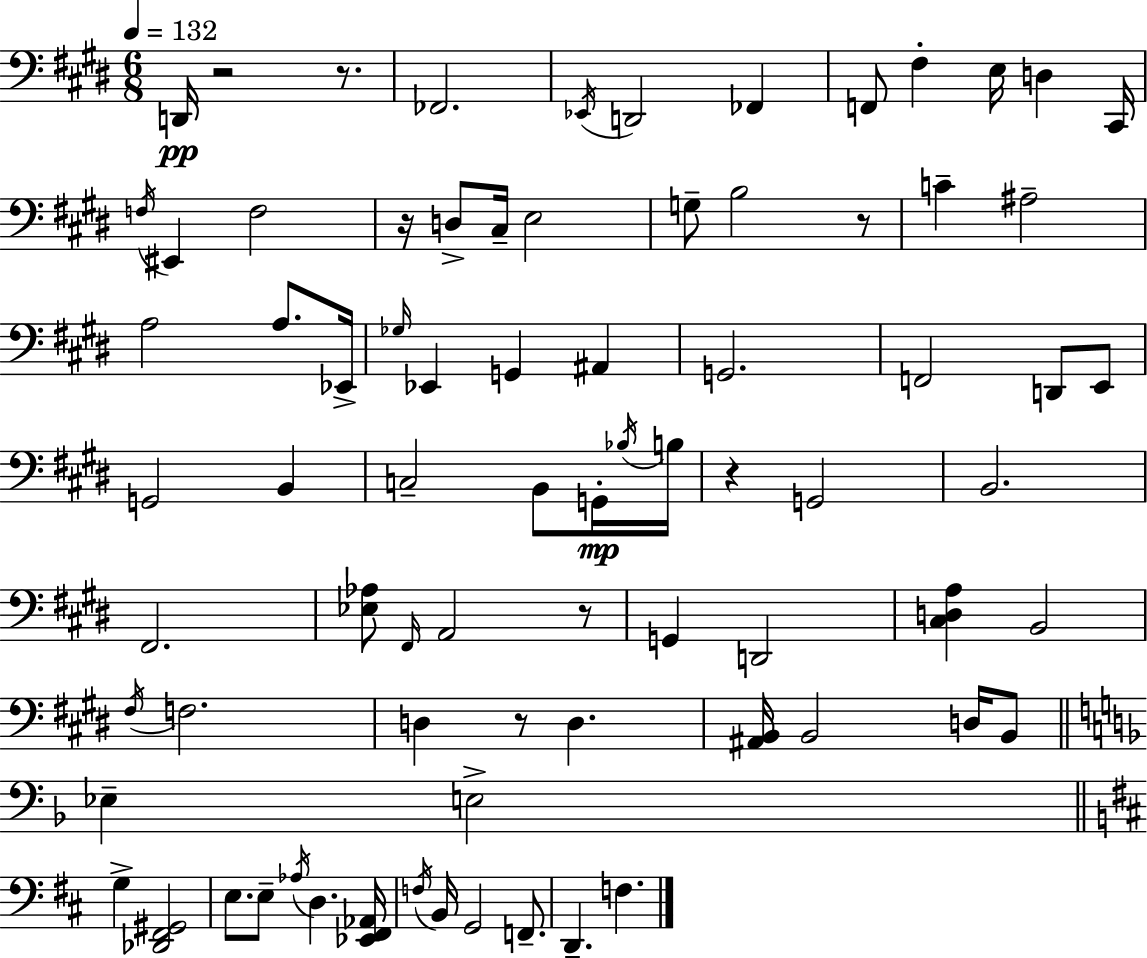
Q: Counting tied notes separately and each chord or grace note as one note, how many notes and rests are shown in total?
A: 78